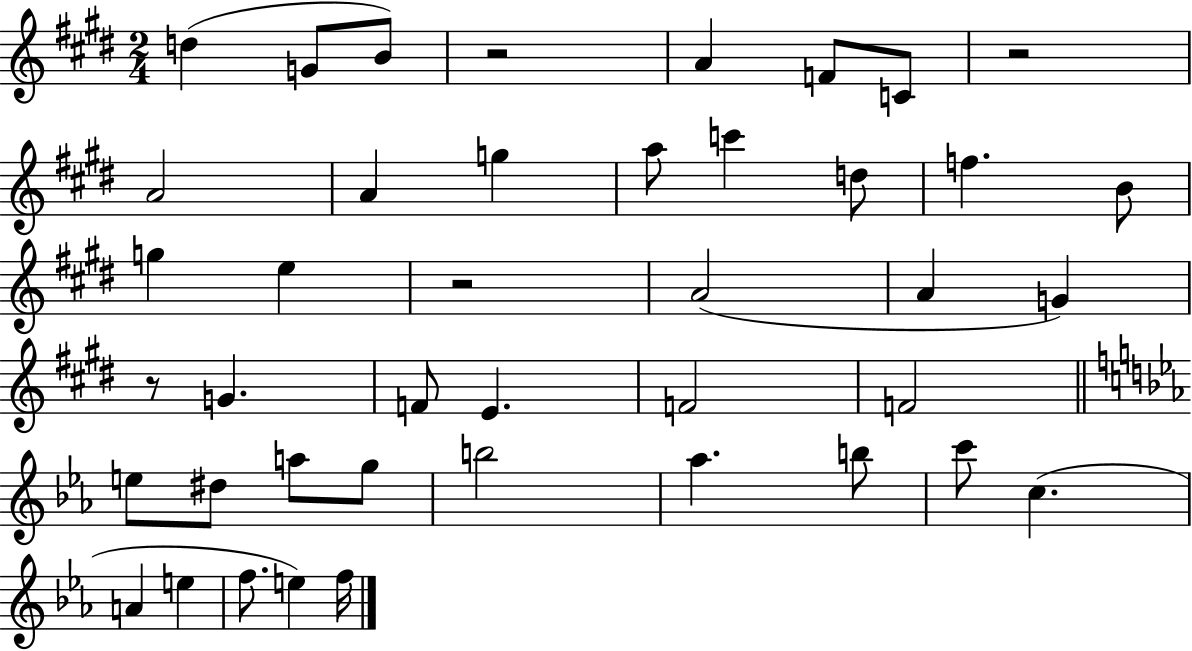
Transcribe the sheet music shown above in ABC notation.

X:1
T:
M:2/4
L:1/8
K:E
(=d2 =G B) | z4 | A2 =F =C | z4 |
A4 | A2 =g2 | a =c'2 =d | =f3 B |
=g2 e2 | z4 | (A4 | A2 =G2) |
z =G3 | =F E3 | =F4 | =F4 ||
K:Eb
=e ^d =a g | =b4 | a3 =b | c' (c3 |
=A2 =e2 | f3/2 =e2) f/2 |]